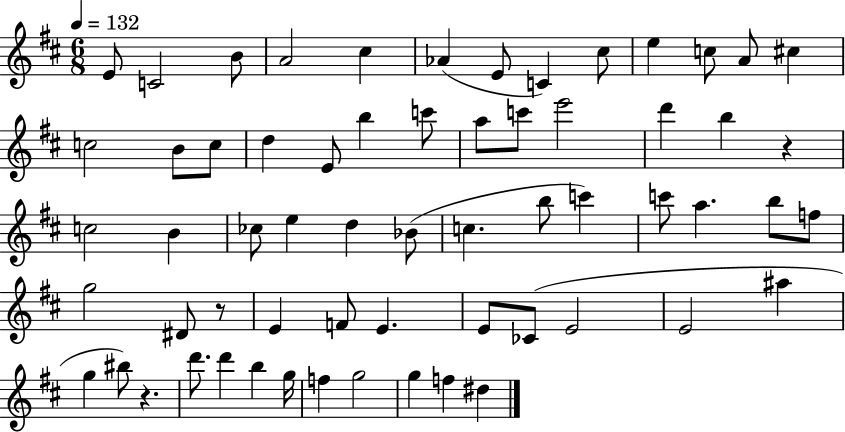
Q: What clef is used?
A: treble